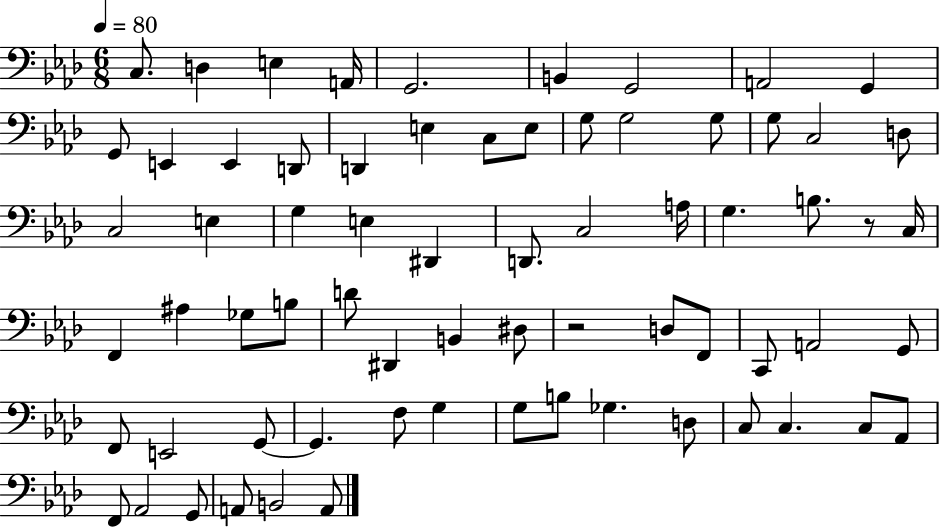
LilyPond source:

{
  \clef bass
  \numericTimeSignature
  \time 6/8
  \key aes \major
  \tempo 4 = 80
  c8. d4 e4 a,16 | g,2. | b,4 g,2 | a,2 g,4 | \break g,8 e,4 e,4 d,8 | d,4 e4 c8 e8 | g8 g2 g8 | g8 c2 d8 | \break c2 e4 | g4 e4 dis,4 | d,8. c2 a16 | g4. b8. r8 c16 | \break f,4 ais4 ges8 b8 | d'8 dis,4 b,4 dis8 | r2 d8 f,8 | c,8 a,2 g,8 | \break f,8 e,2 g,8~ | g,4. f8 g4 | g8 b8 ges4. d8 | c8 c4. c8 aes,8 | \break f,8 aes,2 g,8 | a,8 b,2 a,8 | \bar "|."
}